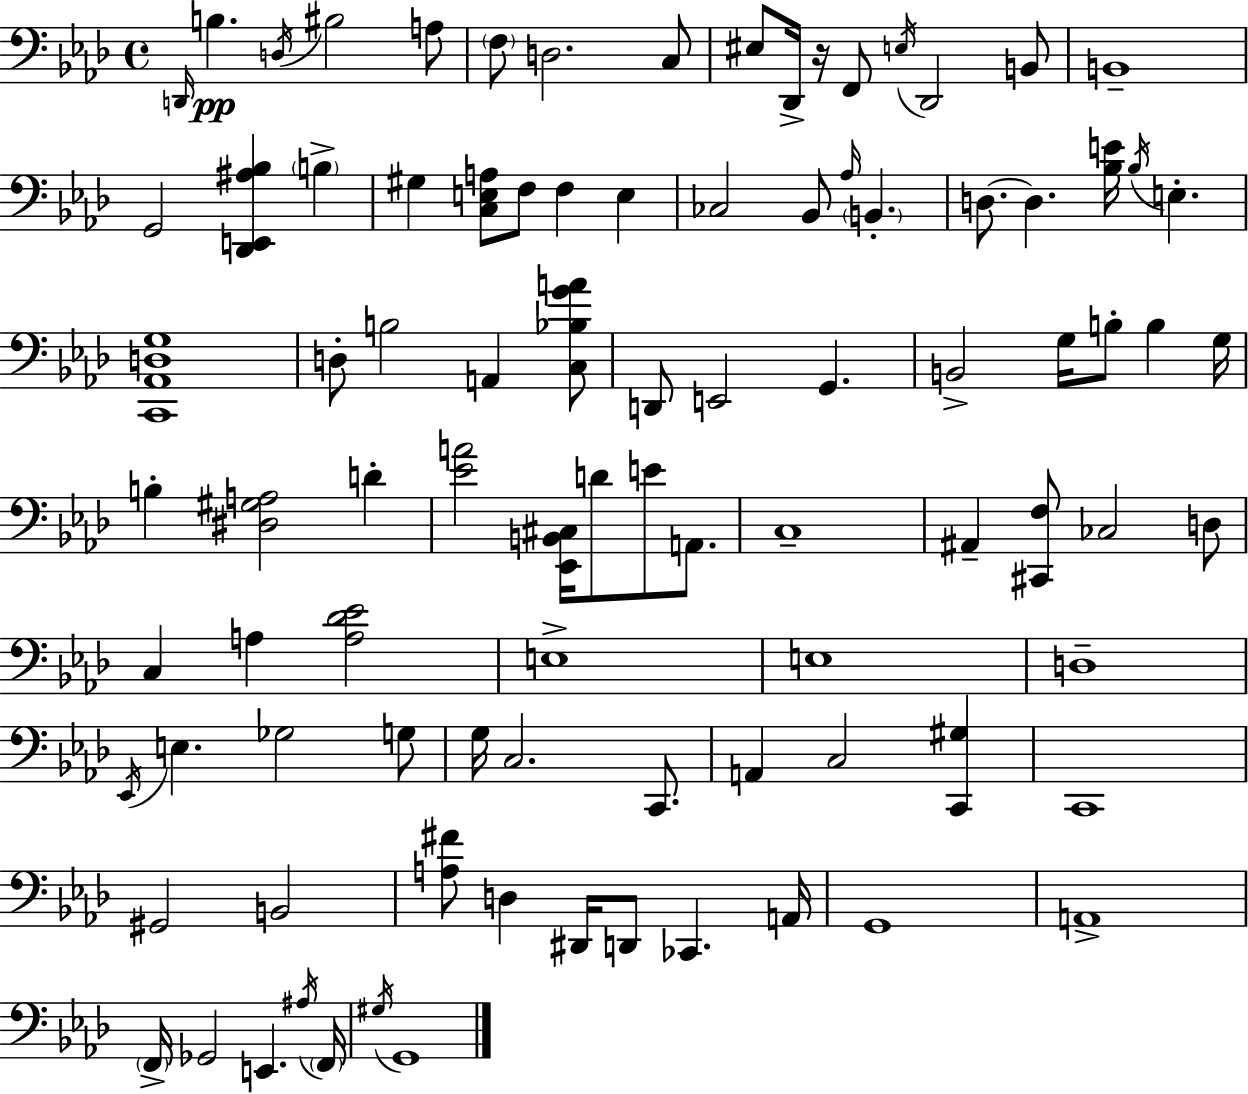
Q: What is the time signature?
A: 4/4